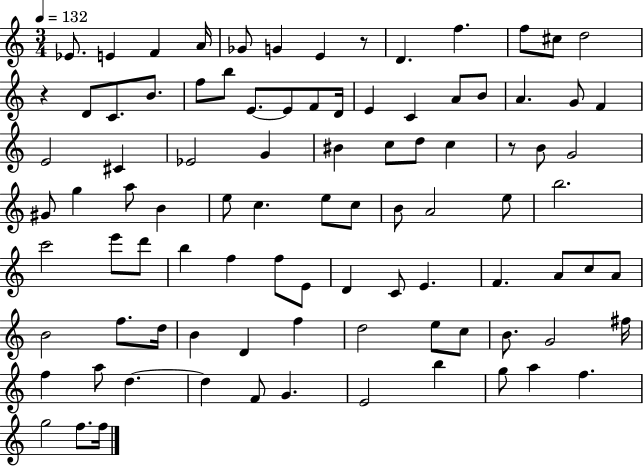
{
  \clef treble
  \numericTimeSignature
  \time 3/4
  \key c \major
  \tempo 4 = 132
  ees'8. e'4 f'4 a'16 | ges'8 g'4 e'4 r8 | d'4. f''4. | f''8 cis''8 d''2 | \break r4 d'8 c'8. b'8. | f''8 b''8 e'8.~ e'8 f'8 d'16 | e'4 c'4 a'8 b'8 | a'4. g'8 f'4 | \break e'2 cis'4 | ees'2 g'4 | bis'4 c''8 d''8 c''4 | r8 b'8 g'2 | \break gis'8 g''4 a''8 b'4 | e''8 c''4. e''8 c''8 | b'8 a'2 e''8 | b''2. | \break c'''2 e'''8 d'''8 | b''4 f''4 f''8 e'8 | d'4 c'8 e'4. | f'4. a'8 c''8 a'8 | \break b'2 f''8. d''16 | b'4 d'4 f''4 | d''2 e''8 c''8 | b'8. g'2 fis''16 | \break f''4 a''8 d''4.~ | d''4 f'8 g'4. | e'2 b''4 | g''8 a''4 f''4. | \break g''2 f''8. f''16 | \bar "|."
}